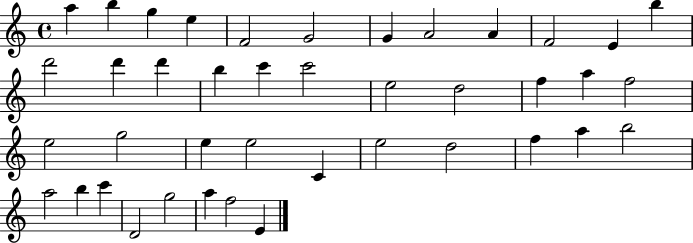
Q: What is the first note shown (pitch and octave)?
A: A5